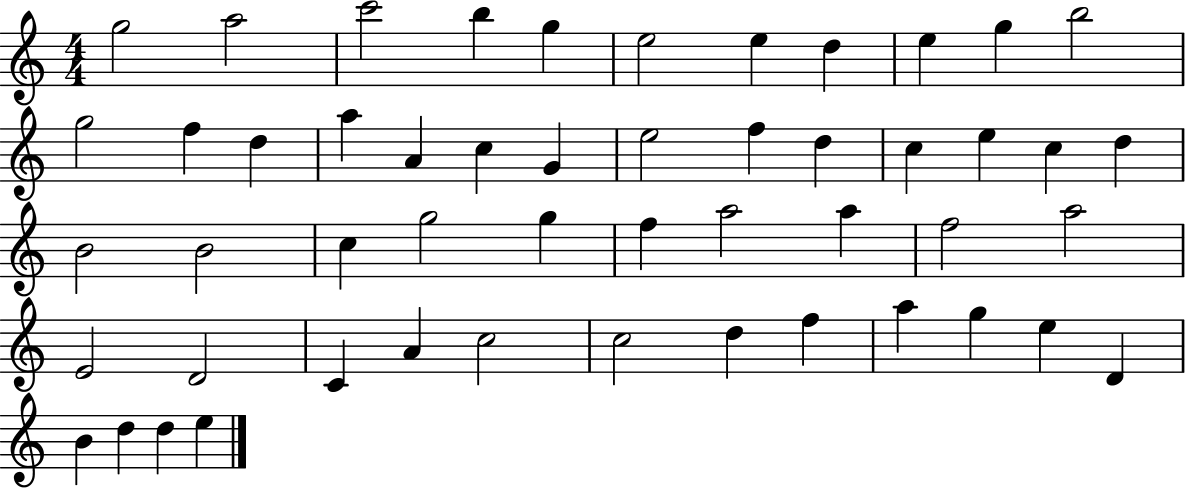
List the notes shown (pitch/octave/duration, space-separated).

G5/h A5/h C6/h B5/q G5/q E5/h E5/q D5/q E5/q G5/q B5/h G5/h F5/q D5/q A5/q A4/q C5/q G4/q E5/h F5/q D5/q C5/q E5/q C5/q D5/q B4/h B4/h C5/q G5/h G5/q F5/q A5/h A5/q F5/h A5/h E4/h D4/h C4/q A4/q C5/h C5/h D5/q F5/q A5/q G5/q E5/q D4/q B4/q D5/q D5/q E5/q